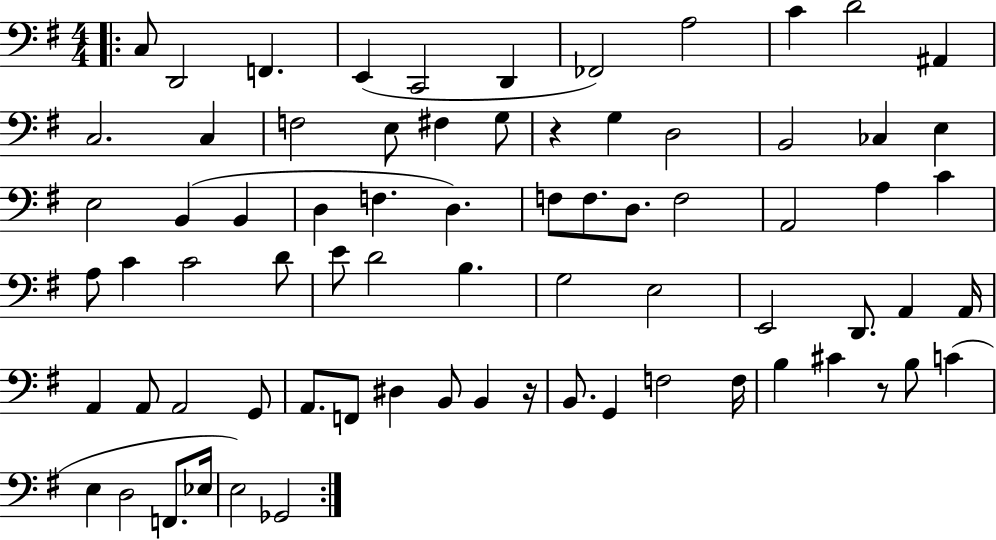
{
  \clef bass
  \numericTimeSignature
  \time 4/4
  \key g \major
  \repeat volta 2 { \bar ".|:" c8 d,2 f,4. | e,4( c,2 d,4 | fes,2) a2 | c'4 d'2 ais,4 | \break c2. c4 | f2 e8 fis4 g8 | r4 g4 d2 | b,2 ces4 e4 | \break e2 b,4( b,4 | d4 f4. d4.) | f8 f8. d8. f2 | a,2 a4 c'4 | \break a8 c'4 c'2 d'8 | e'8 d'2 b4. | g2 e2 | e,2 d,8. a,4 a,16 | \break a,4 a,8 a,2 g,8 | a,8. f,8 dis4 b,8 b,4 r16 | b,8. g,4 f2 f16 | b4 cis'4 r8 b8 c'4( | \break e4 d2 f,8. ees16 | e2) ges,2 | }
}